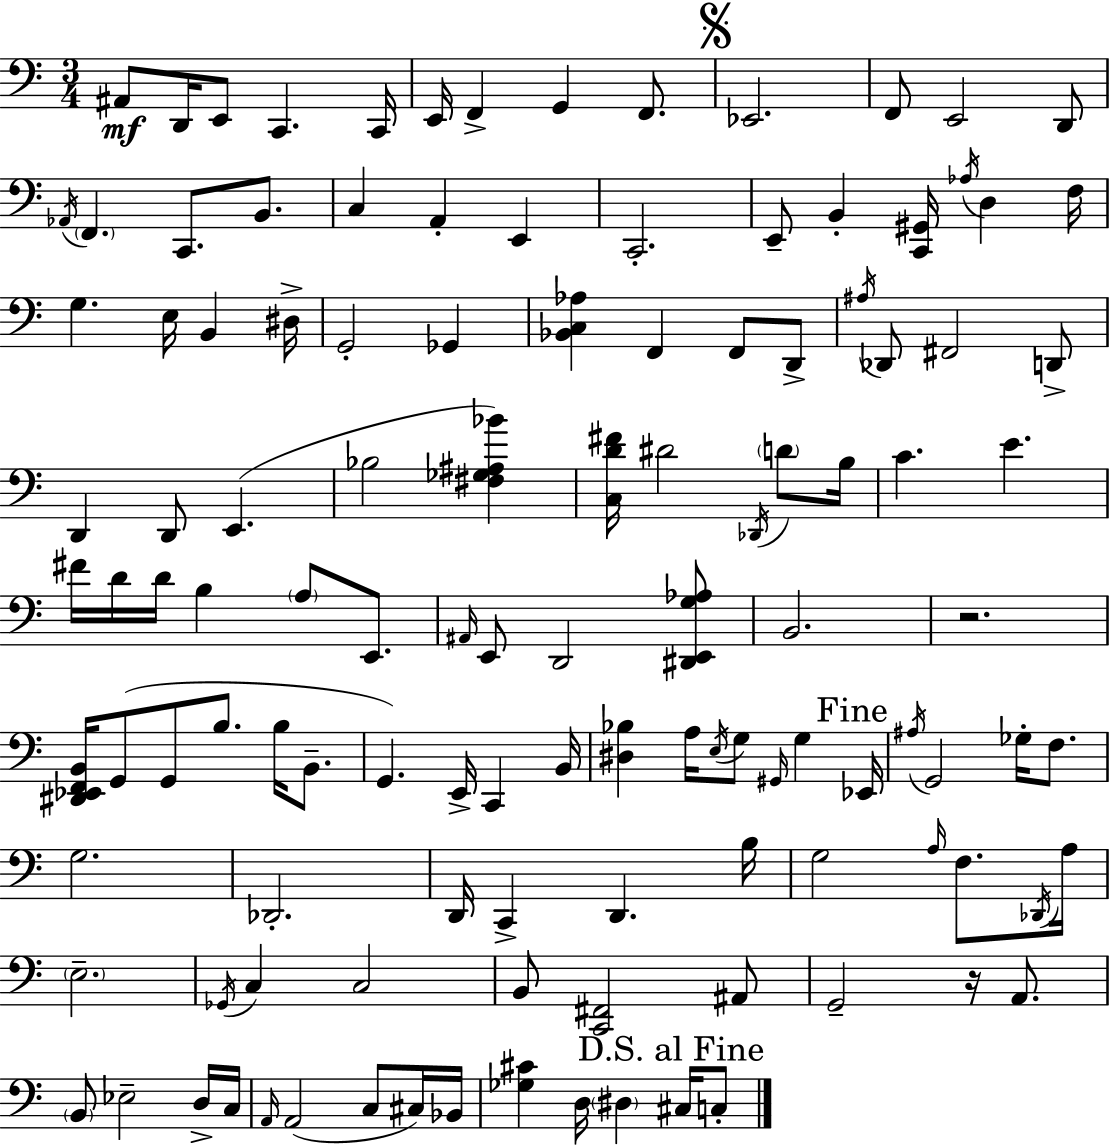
{
  \clef bass
  \numericTimeSignature
  \time 3/4
  \key a \minor
  ais,8\mf d,16 e,8 c,4. c,16 | e,16 f,4-> g,4 f,8. | \mark \markup { \musicglyph "scripts.segno" } ees,2. | f,8 e,2 d,8 | \break \acciaccatura { aes,16 } \parenthesize f,4. c,8. b,8. | c4 a,4-. e,4 | c,2.-. | e,8-- b,4-. <c, gis,>16 \acciaccatura { aes16 } d4 f16 | \break g4. e16 b,4 dis16-> | g,2-. ges,4 | <bes, c aes>4 f,4 f,8 d,8-> | \acciaccatura { ais16 } des,8 fis,2 d,8-> | \break d,4 d,8 e,4.( | bes2 <fis ges ais bes'>4) | <c d' fis'>16 dis'2 \acciaccatura { des,16 } \parenthesize d'8 b16 | c'4. e'4. | \break fis'16 d'16 d'16 b4 \parenthesize a8 e,8. | \grace { ais,16 } e,8 d,2 <dis, e, g aes>8 | b,2. | r2. | \break <dis, ees, f, b,>16 g,8( g,8 b8. b16 b,8.-- | g,4.) e,16-> c,4 b,16 | <dis bes>4 a16 \acciaccatura { e16 } g8 \grace { gis,16 } g4 ees,16 | \once \override Score.RehearsalMark.break-visibility = #begin-of-line-invisible \once \override Score.RehearsalMark.self-alignment-X = #RIGHT \mark "Fine" \acciaccatura { ais16 } g,2 ges16-. f8. | \break g2. | des,2.-. | d,16 c,4-> d,4. b16 | g2 \grace { a16 } f8. \acciaccatura { des,16 } a16 | \break \parenthesize e2.-- | \acciaccatura { ges,16 } c4 c2 | b,8 <c, fis,>2 ais,8 | g,2-- r16 a,8. | \break \parenthesize b,8 ees2-- d16-> c16 | \grace { a,16 } a,2( c8 cis16) bes,16 | <ges cis'>4 d16 \parenthesize dis4 cis16 c8-. | \once \override Score.RehearsalMark.break-visibility = #begin-of-line-invisible \once \override Score.RehearsalMark.self-alignment-X = #RIGHT \mark "D.S. al Fine" \bar "|."
}